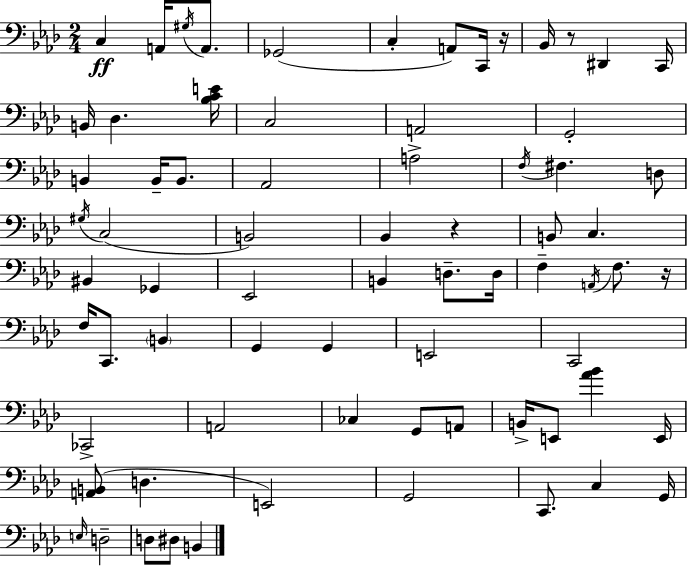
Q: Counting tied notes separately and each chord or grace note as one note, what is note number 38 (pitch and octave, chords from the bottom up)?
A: F3